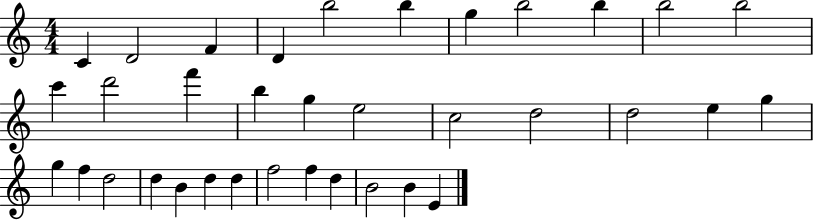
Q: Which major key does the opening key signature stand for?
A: C major